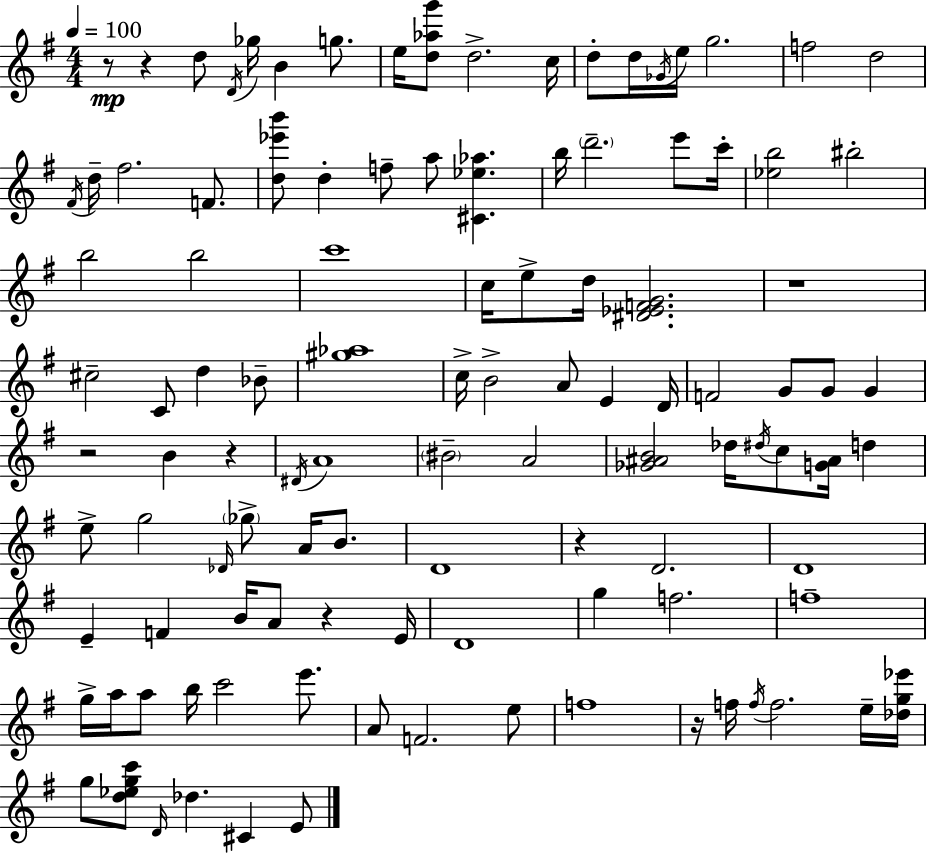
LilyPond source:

{
  \clef treble
  \numericTimeSignature
  \time 4/4
  \key e \minor
  \tempo 4 = 100
  r8\mp r4 d''8 \acciaccatura { d'16 } ges''16 b'4 g''8. | e''16 <d'' aes'' g'''>8 d''2.-> c''16 | d''8-. d''16 \acciaccatura { ges'16 } e''16 g''2. | f''2 d''2 | \break \acciaccatura { fis'16 } d''16-- fis''2. f'8. | <d'' ees''' b'''>8 d''4-. f''8-- a''8 <cis' ees'' aes''>4. | b''16 \parenthesize d'''2.-- e'''8 c'''16-. | <ees'' b''>2 bis''2-. | \break b''2 b''2 | c'''1 | c''16 e''8-> d''16 <dis' ees' f' g'>2. | r1 | \break cis''2-- c'8 d''4 bes'8-- | <gis'' aes''>1 | c''16-> b'2-> a'8 e'4 d'16 | f'2 g'8 g'8 g'4 | \break r2 b'4 r4 | \acciaccatura { dis'16 } a'1 | \parenthesize bis'2-- a'2 | <ges' ais' b'>2 des''16 \acciaccatura { dis''16 } c''8 <g' ais'>16 d''4 | \break e''8-> g''2 \grace { des'16 } \parenthesize ges''8-> a'16 b'8. | d'1 | r4 d'2. | d'1 | \break e'4-- f'4 b'16 a'8 r4 e'16 | d'1 | g''4 f''2. | f''1-- | \break g''16-> a''16 a''8 b''16 c'''2 e'''8. | a'8 f'2. e''8 | f''1 | r16 f''16 \acciaccatura { f''16 } f''2. e''16-- <des'' g'' ees'''>16 | \break g''8 <d'' ees'' g'' c'''>8 \grace { d'16 } des''4. cis'4 e'8 | \bar "|."
}